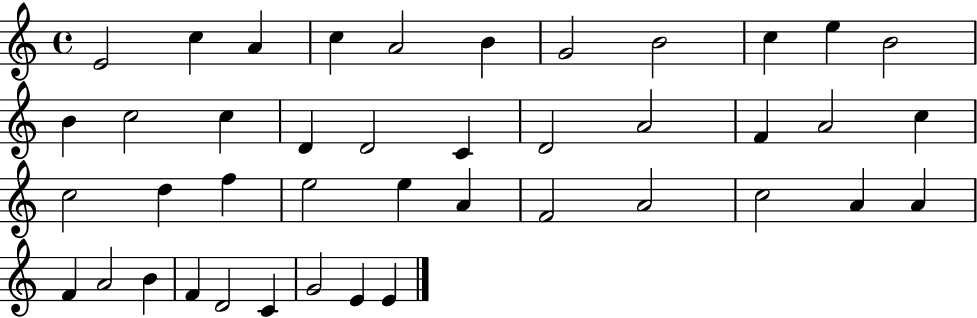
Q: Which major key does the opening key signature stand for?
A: C major